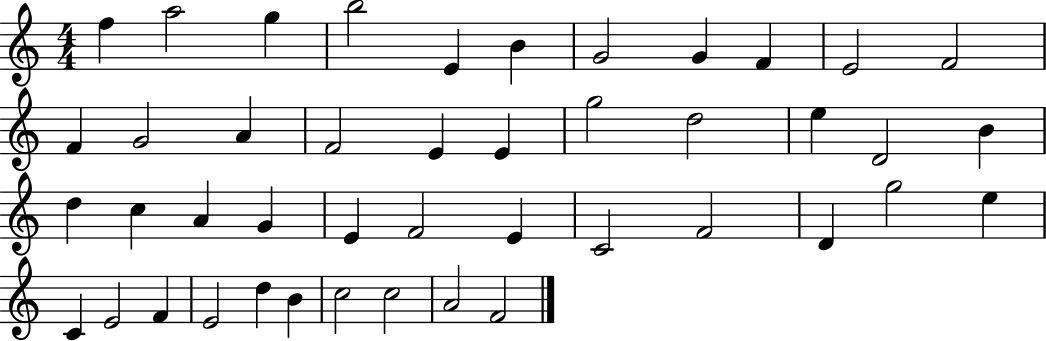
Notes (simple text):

F5/q A5/h G5/q B5/h E4/q B4/q G4/h G4/q F4/q E4/h F4/h F4/q G4/h A4/q F4/h E4/q E4/q G5/h D5/h E5/q D4/h B4/q D5/q C5/q A4/q G4/q E4/q F4/h E4/q C4/h F4/h D4/q G5/h E5/q C4/q E4/h F4/q E4/h D5/q B4/q C5/h C5/h A4/h F4/h